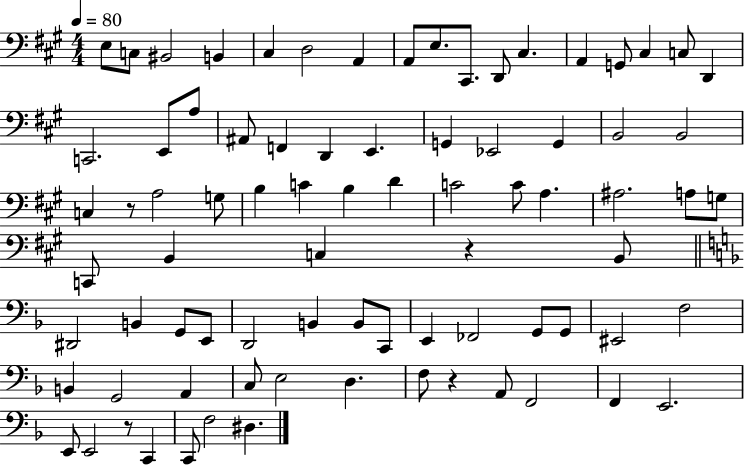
{
  \clef bass
  \numericTimeSignature
  \time 4/4
  \key a \major
  \tempo 4 = 80
  e8 c8 bis,2 b,4 | cis4 d2 a,4 | a,8 e8. cis,8. d,8 cis4. | a,4 g,8 cis4 c8 d,4 | \break c,2. e,8 a8 | ais,8 f,4 d,4 e,4. | g,4 ees,2 g,4 | b,2 b,2 | \break c4 r8 a2 g8 | b4 c'4 b4 d'4 | c'2 c'8 a4. | ais2. a8 g8 | \break c,8 b,4 c4 r4 b,8 | \bar "||" \break \key d \minor dis,2 b,4 g,8 e,8 | d,2 b,4 b,8 c,8 | e,4 fes,2 g,8 g,8 | eis,2 f2 | \break b,4 g,2 a,4 | c8 e2 d4. | f8 r4 a,8 f,2 | f,4 e,2. | \break e,8 e,2 r8 c,4 | c,8 f2 dis4. | \bar "|."
}